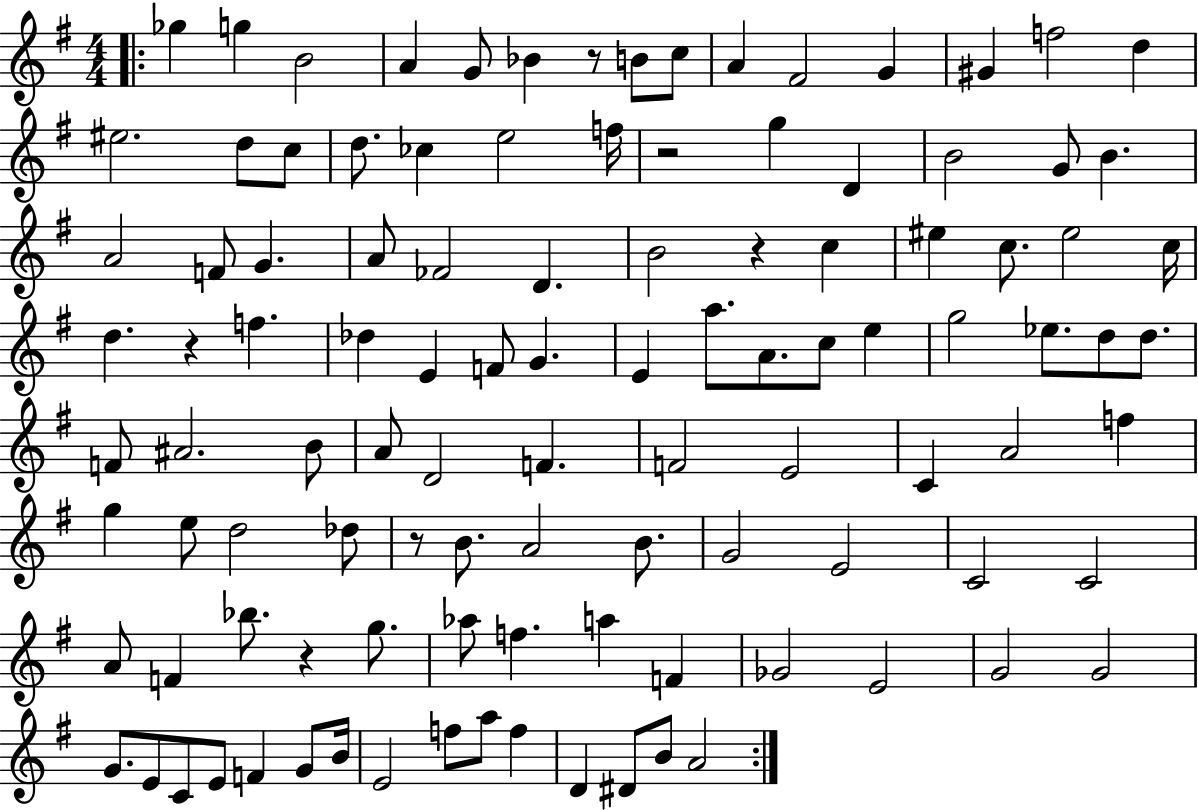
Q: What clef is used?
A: treble